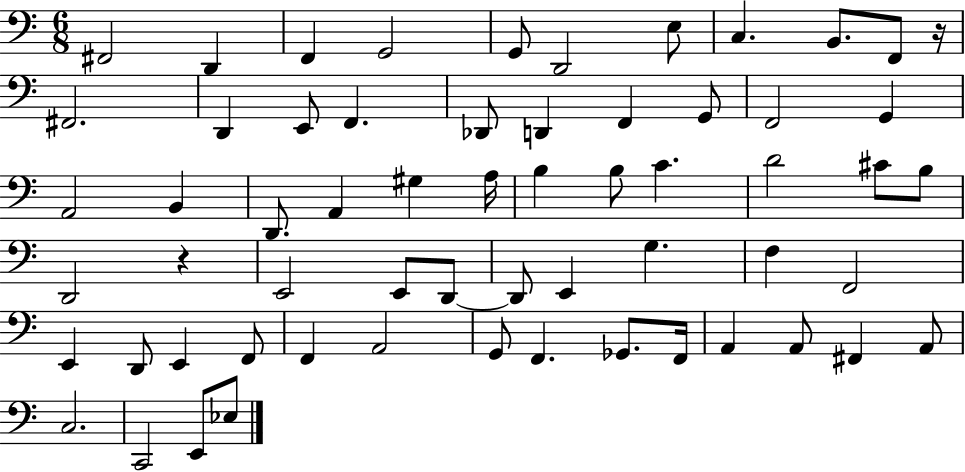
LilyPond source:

{
  \clef bass
  \numericTimeSignature
  \time 6/8
  \key c \major
  fis,2 d,4 | f,4 g,2 | g,8 d,2 e8 | c4. b,8. f,8 r16 | \break fis,2. | d,4 e,8 f,4. | des,8 d,4 f,4 g,8 | f,2 g,4 | \break a,2 b,4 | d,8. a,4 gis4 a16 | b4 b8 c'4. | d'2 cis'8 b8 | \break d,2 r4 | e,2 e,8 d,8~ | d,8 e,4 g4. | f4 f,2 | \break e,4 d,8 e,4 f,8 | f,4 a,2 | g,8 f,4. ges,8. f,16 | a,4 a,8 fis,4 a,8 | \break c2. | c,2 e,8 ees8 | \bar "|."
}